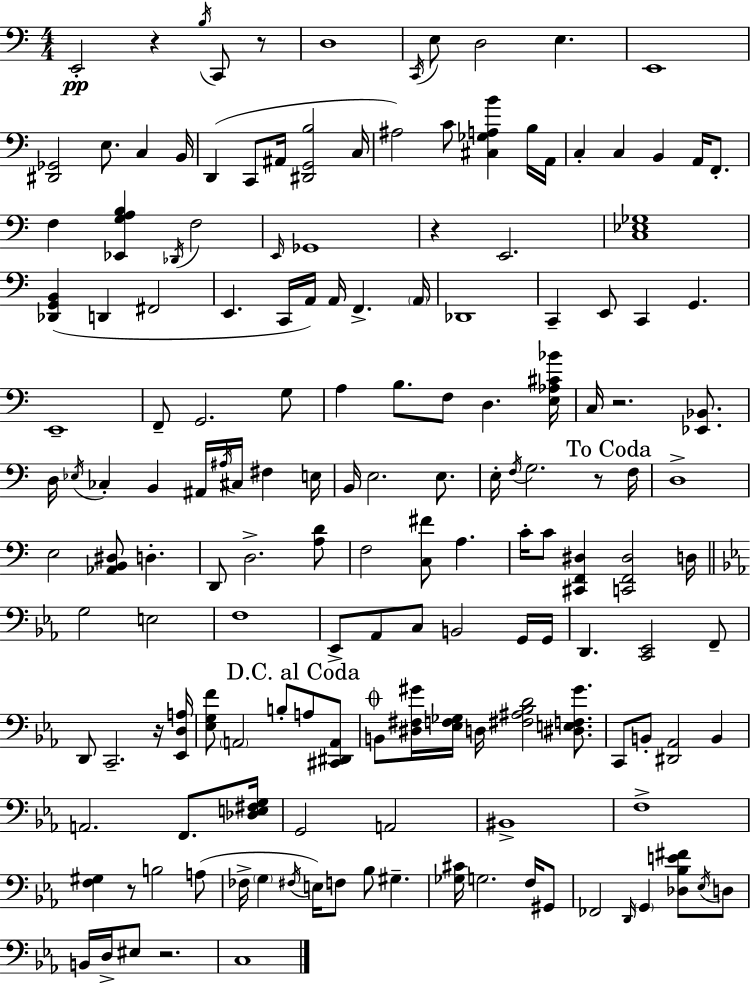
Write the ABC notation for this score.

X:1
T:
M:4/4
L:1/8
K:Am clef=bass
!pp!.E,,4 z2 {/B,/2} C,, z | D,8 | {/C,,/2} E, D,4 E,3 | E,,8 |
[^D,,_G,,]4 E,3/2 C,2 B,,/2 | (D,,2 C,, ^A,,/2 [^D,,G,,B,]4 C,/2 | ^A,4) C [^C,_G,=A,B]2 B,/2 =A,,/2 | .C,2 C,2 B,,2 A,,/2 .F,,3/2 |
F,2 [_E,,G,A,B,]2 {/_D,,/2} F,4 | {E,,/2} _G,,8 | z2 E,,6 | [C,_E,_G,]8 |
([_D,,G,,B,,]2 =D,,2 ^F,,4 | E,,3 C,,/2 A,,/2) A,,/2 !accent!F,,3 A,,/2 | _D,,8 | !tenuto!C,,2 E,, C,,2 G,,3 |
!tenuto!E,,8 | !tenuto!F,, G,,6 G, | A,2 B,3/2 F, D,3 [E,_A,^C_B]/2 | C,/2 z6 [_E,,_B,,]3/2 |
D,/2 {/_E,/2} ._C,2 B,,2 ^A,,/2 {/^A,/2} ^C,/2 ^F,2 =E,/2 | B,,/2 E,6 E,3/2 | .E,/2 {/F,/2} G,6 z F,/2 "^To Coda"| !accent!D,8 |
E,4 [_A,,B,,^D,] .=D,3 | D,, !accent!D,6 [A,D] | F,4 [C,^F] A,3 | .C/2 C [^C,,F,,^D,]2 [=C,,F,,^D,]4 =D,/2 ||
K:Cm clef=bass
G,4 =E,4 | F,8 | !accent!E,, A,, C, =B,,4 G,,/2 G,,/2 | D,,3 [C,,E,,]4 !tenuto!F,, |
D,, !tenuto!C,,6 z/2 [E,,D,=A,]/2 | [E,G,F] =A,,4 .=B, =A, [^C,,^D,,=A,,] "^D.C. al Coda"| !coda!=B,, [^D,^F,^G]/2 [E,=F,_G,]/2 =D,/2 [^F,^A,_B,=D]4 [^D,=E,=F,^G]3/2 | C,, .=B,, [^D,,A,,]4 =B,,2 |
=A,,6 F,,3/2 [_D,=E,^F,G,]/2 | G,,4 =A,,4 | !accent!^B,,8 | !accent!F,8 |
[F,^G,]2 z =B,4 (=A, | !accent!_F,/2 G,2 {/^F,/2} =E,/2) =F, B, !tenuto!^G,3 | [_G,^C]/2 =G,6 F,/2 ^G,, | _F,,4 {D,,/2} G,,2 [_D,B,=E^F] {/_E,/2} =D, |
=B,,/2 !accent!D,/2 ^E, z6 | C,8 |]